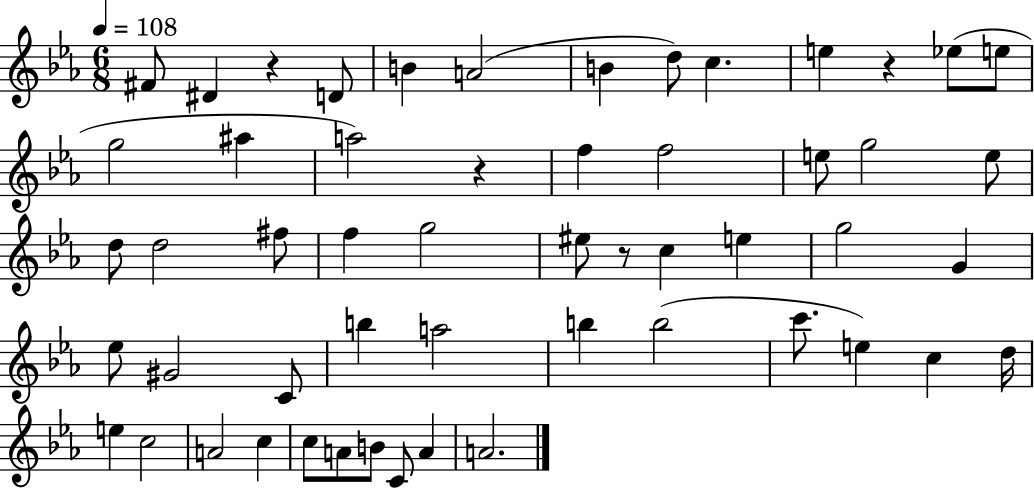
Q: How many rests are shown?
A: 4